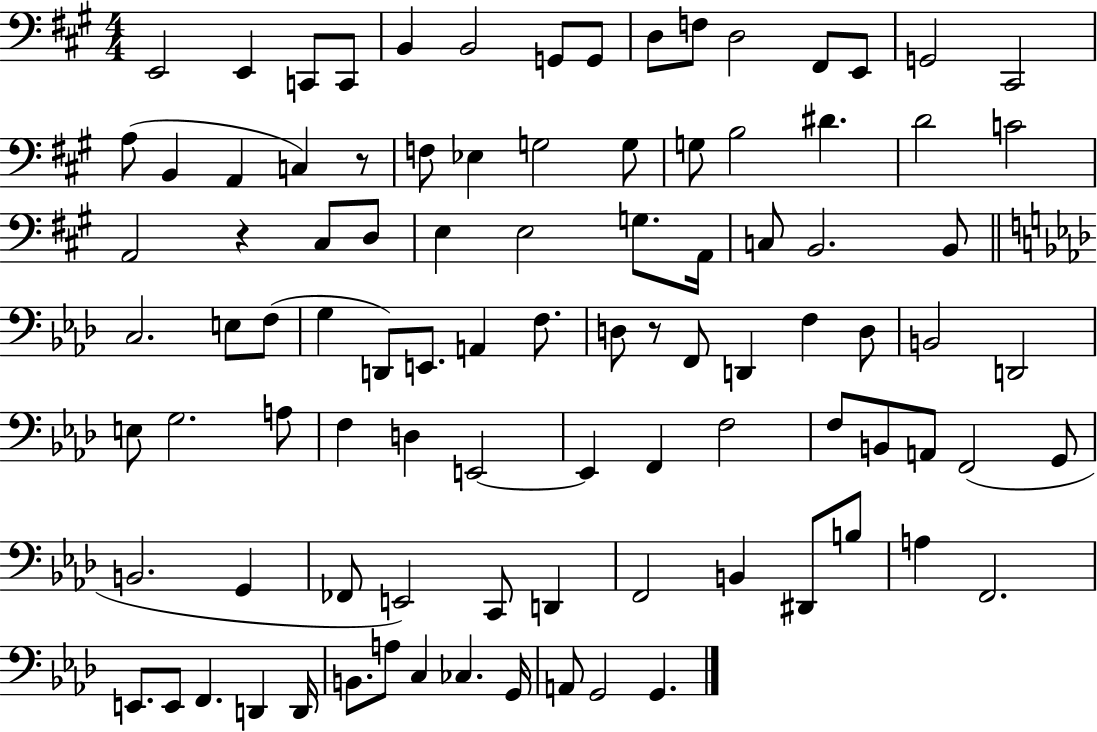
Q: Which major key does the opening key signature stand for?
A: A major